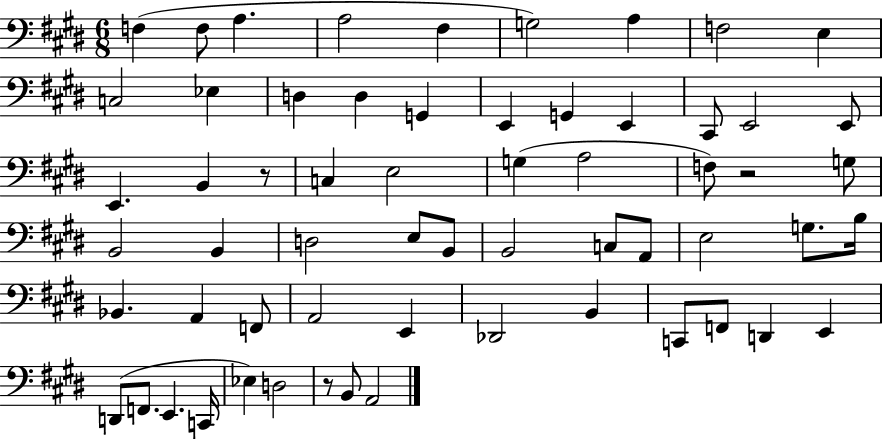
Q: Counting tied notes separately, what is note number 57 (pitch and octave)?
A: B2